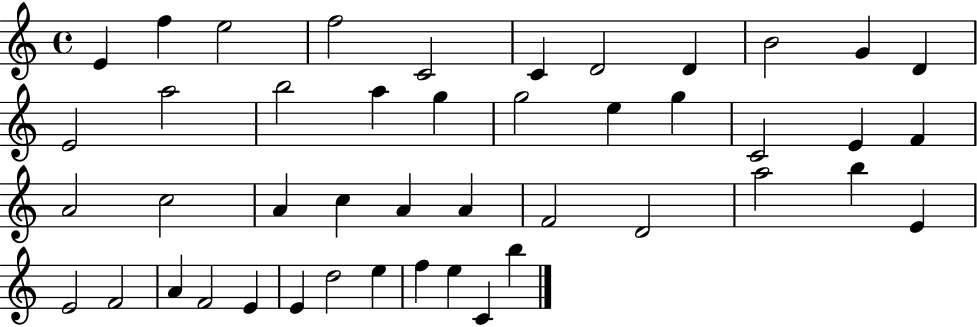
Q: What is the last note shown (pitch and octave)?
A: B5